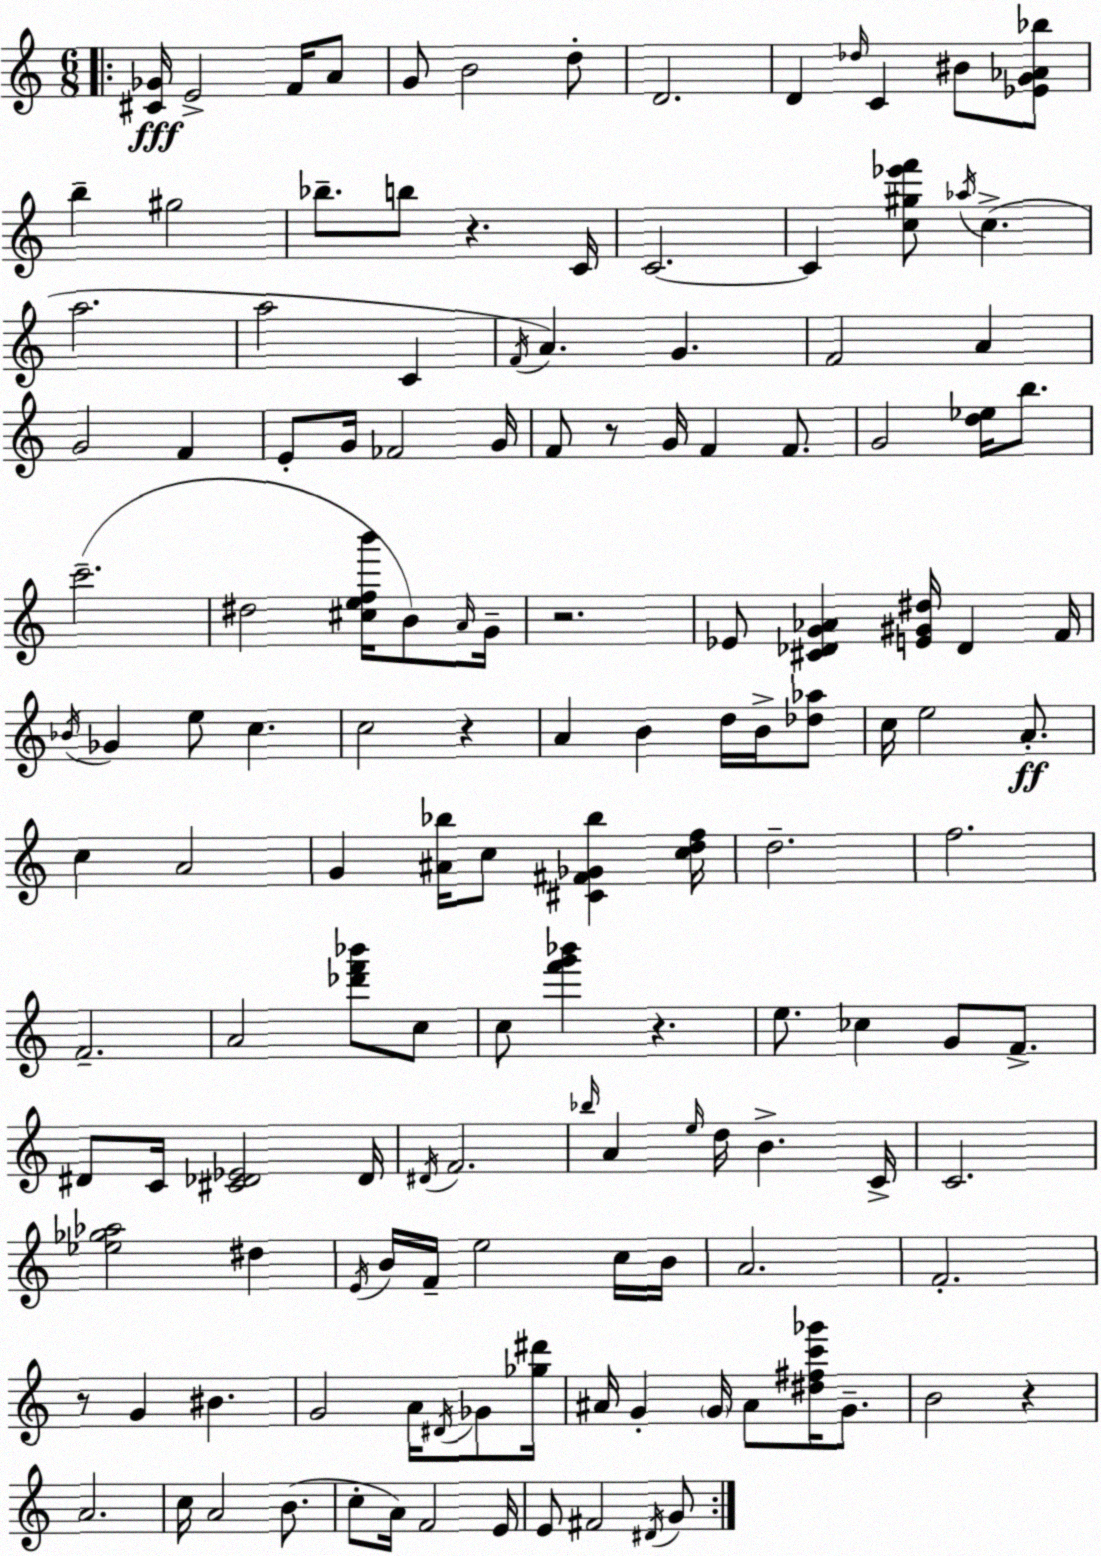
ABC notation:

X:1
T:
M:6/8
L:1/8
K:Am
|: !fff![^C_G]/2 !accent!E4 F/2 A | G B4 .d | D6 | D2 {_d/2} C2 ^B [_EG_A_b] |
!tenuto!b2 ^g4 | !tenuto!_b3/2 =b z3 C/2 | C6- | C2 [c^g_e'f'] {/_a/2} (!accent!c3 |
a6 | a4 C2 | {/F/2} A3) G3 | F4 A2 |
G4 F2 | .E G/2 _F4 G/2 | F z G/2 F2 F3/2 | G4 [d_e]/2 b3/2 |
(!tenuto!c'6 | ^d4 [^cefb']/2 B) {A/2} !tenuto!G/2 | z6 | _E [^C_DG_A]2 [=E^G^d]/2 _D2 F/2 |
{/_B/2} _G2 e c3 | c4 z2 | A2 B2 d/2 !accent!B/2 [_d_a] | c/2 e4 !ff!.A3/2 |
c2 A4 | G2 [^A_b]/2 c [^C^F_G_b]2 [=cd=f]/2 | !tenuto!d6 | f6 |
!tenuto!F6 | A4 [_d'f'_b'] c | c [f'g'_b']2 z3 | e3/2 _c2 G !accent!F3/2 |
^D C/2 [^C_D_E]4 _D/2 | {/^D/2} F6 | {_b/2} A2 {e/2} d/2 !accent!=B3 !accent!C/2 | C6 |
[_e_g_a]4 ^d2 | {/E/2} B/2 !tenuto!F/2 e4 c/2 B/2 | A6 | .F6 |
z G2 ^B3 | G4 A/2 {/^D/2} _G [_g^d']/2 | ^A/2 .G2 G/2 ^A [^d^fc'_g']/2 !tenuto!=G3/2 | B4 z2 |
A6 | c/2 A4 (B3/2 | .c A/2) F4 E/2 | E ^F4 {/^D/2} G :|